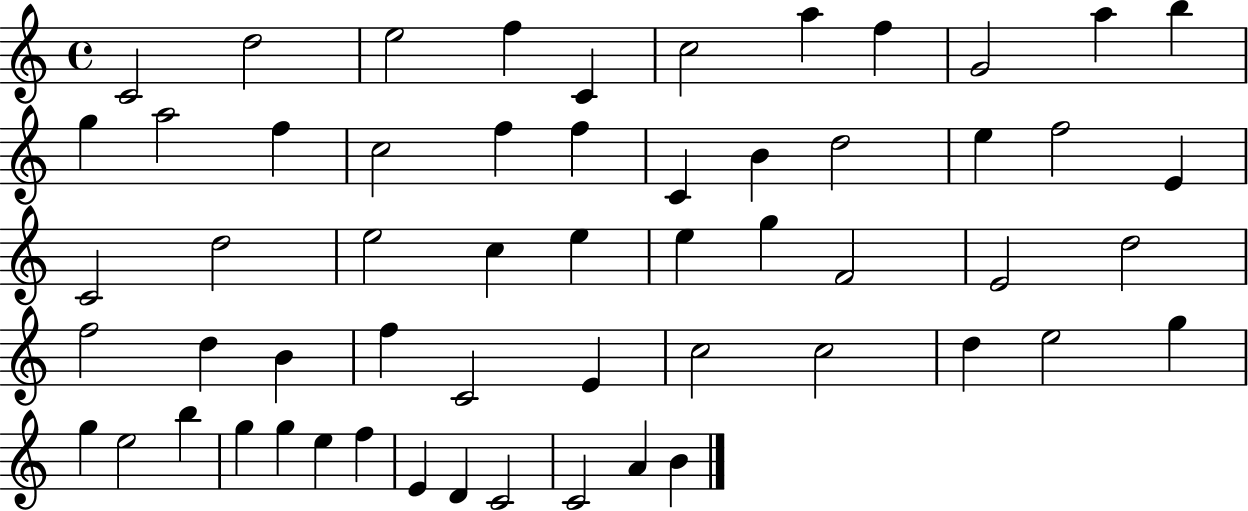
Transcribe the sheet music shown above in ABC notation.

X:1
T:
M:C
L:1/8
K:C
C4 d4 | e4 f2 C2 | c4 a2 f2 | G4 a2 b2 |
g2 a4 f2 | c4 f2 f2 | C2 B2 d4 | e2 f4 E2 |
C4 d4 | e4 c2 e2 | e2 g2 F4 | E4 d4 |
f4 d2 B2 | f2 C4 E2 | c4 c4 | d2 e4 g2 |
g2 e4 b2 | g2 g2 e2 f2 | E2 D2 C4 | C4 A2 B2 |]